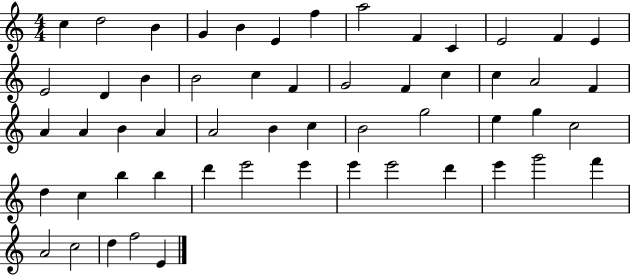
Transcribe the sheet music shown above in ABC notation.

X:1
T:
M:4/4
L:1/8
K:C
c2 d4 B2 | G2 B2 E2 f2 | a4 F2 C2 | E4 F2 E2 |
E4 D2 B2 | B4 c2 F2 | G4 F2 c2 | c2 A4 F2 |
A2 A2 B2 A2 | A4 B2 c2 | B4 g4 | e2 g2 c4 |
d2 c2 b2 b2 | d'2 e'4 e'2 | e'2 e'4 d'2 | e'2 g'4 f'2 |
A4 c4 | d2 f4 E2 |]